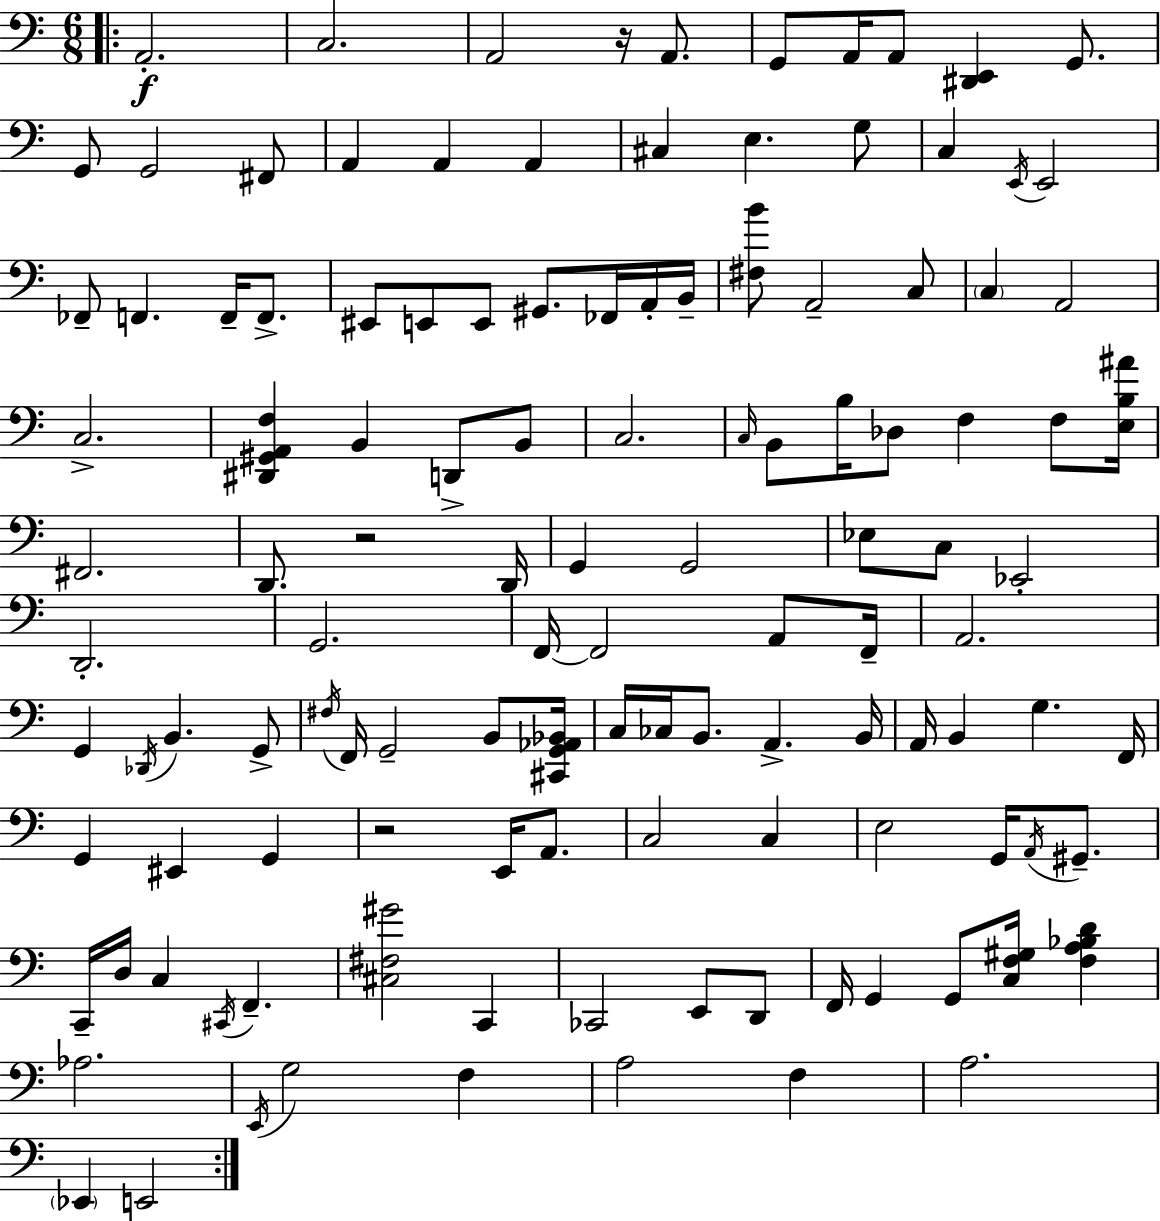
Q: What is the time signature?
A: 6/8